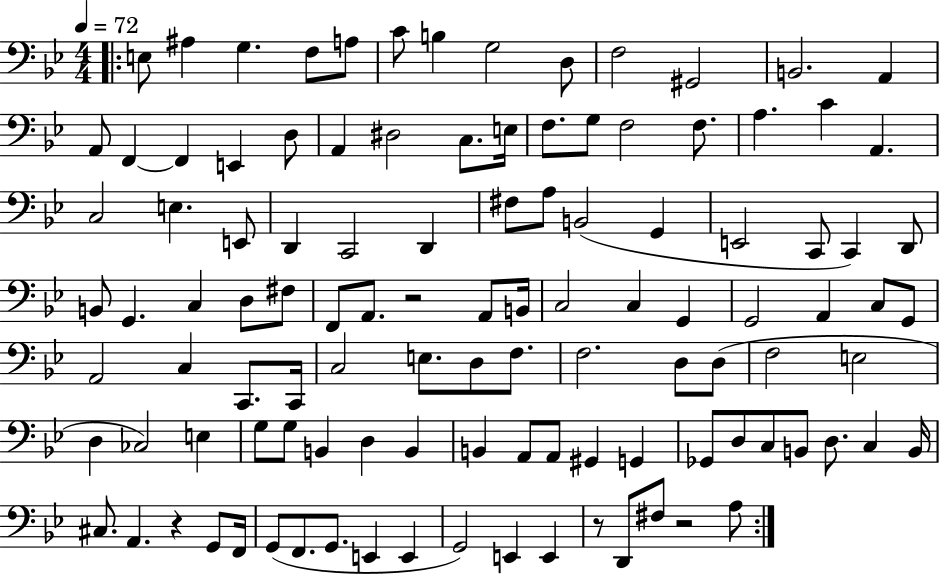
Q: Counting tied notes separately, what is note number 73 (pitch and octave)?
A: D3